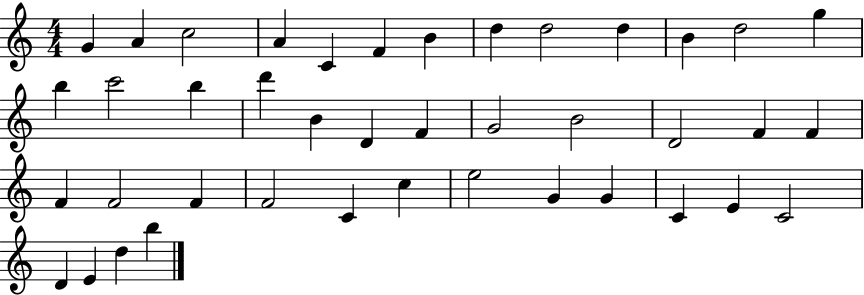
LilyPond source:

{
  \clef treble
  \numericTimeSignature
  \time 4/4
  \key c \major
  g'4 a'4 c''2 | a'4 c'4 f'4 b'4 | d''4 d''2 d''4 | b'4 d''2 g''4 | \break b''4 c'''2 b''4 | d'''4 b'4 d'4 f'4 | g'2 b'2 | d'2 f'4 f'4 | \break f'4 f'2 f'4 | f'2 c'4 c''4 | e''2 g'4 g'4 | c'4 e'4 c'2 | \break d'4 e'4 d''4 b''4 | \bar "|."
}